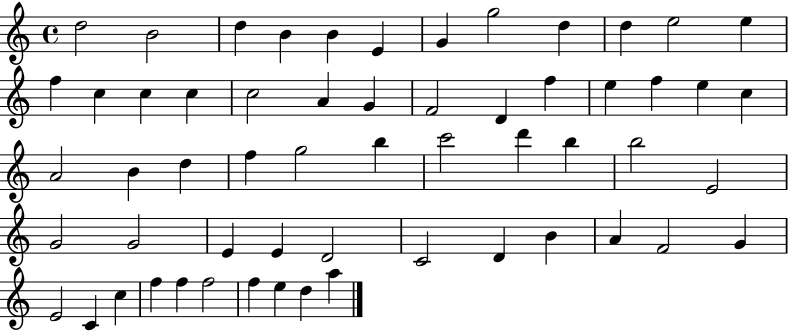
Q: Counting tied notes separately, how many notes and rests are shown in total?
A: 58